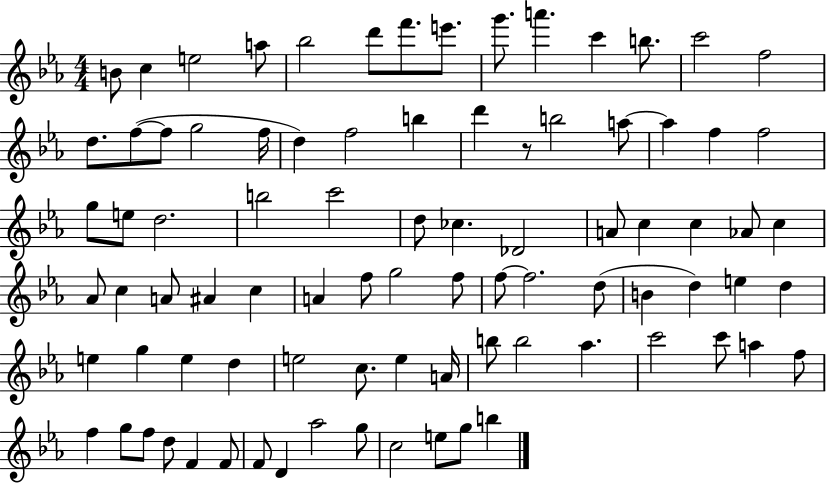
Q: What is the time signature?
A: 4/4